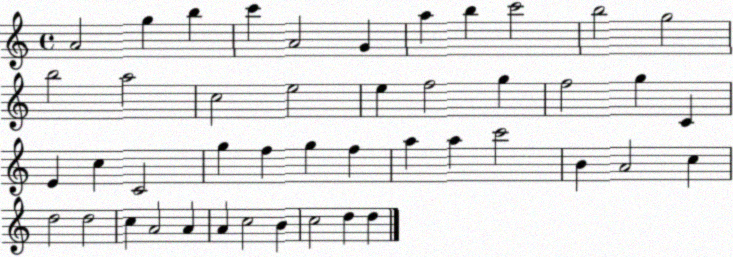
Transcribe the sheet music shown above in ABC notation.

X:1
T:
M:C
L:1/8
K:C
A4 g2 b2 | c'2 A4 G2 | a2 b2 c'4 | b4 g4 |
b4 a4 | c4 e4 | e2 f4 g2 | f4 g2 C2 |
E2 c2 C4 | g2 f2 g2 f2 | a2 a2 c'4 | B2 A4 c2 |
d4 d4 | c2 A4 A2 | A2 c4 B2 | c4 d2 d2 |]